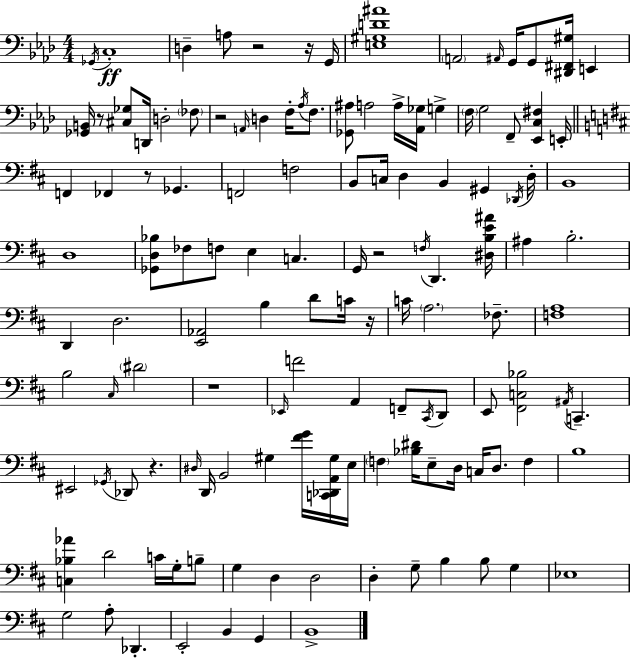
{Gb2/s} C3/w D3/q A3/e R/h R/s G2/s [E3,G#3,D4,A#4]/w A2/h {A#2/s} G2/s G2/e [D#2,F#2,G#3]/s E2/q [Gb2,B2]/s R/e [C#3,Gb3]/e D2/s D3/h Fb3/e R/h {A2/s} D3/q F3/s {Ab3/s} F3/e. [Gb2,A#3]/e A3/h A3/s [Ab2,Gb3]/s G3/q F3/s G3/h F2/e [Eb2,C3,F#3]/q E2/s F2/q Fb2/q R/e Gb2/q. F2/h F3/h B2/e C3/s D3/q B2/q G#2/q {Db2/s} D3/s B2/w D3/w [Gb2,D3,Bb3]/e Fb3/e F3/e E3/q C3/q. G2/s R/h {F3/s} D2/q. [D#3,B3,E4,A#4]/s A#3/q B3/h. D2/q D3/h. [E2,Ab2]/h B3/q D4/e C4/s R/s C4/s A3/h. Fb3/e. [F3,A3]/w B3/h {C#3/s} D#4/h R/w {Eb2/s} F4/h A2/q F2/e {C#2/s} D2/e E2/e [F#2,C3,Bb3]/h {A#2/s} C2/q. E#2/h {Gb2/s} Db2/e R/q. {D#3/s} D2/s B2/h G#3/q [F#4,G4]/s [C2,Db2,A2,G#3]/s E3/s F3/q [Bb3,D#4]/s E3/e D3/s C3/s D3/e. F3/q B3/w [C3,Bb3,Ab4]/q D4/h C4/s G3/s B3/e G3/q D3/q D3/h D3/q G3/e B3/q B3/e G3/q Eb3/w G3/h A3/e Db2/q. E2/h B2/q G2/q B2/w